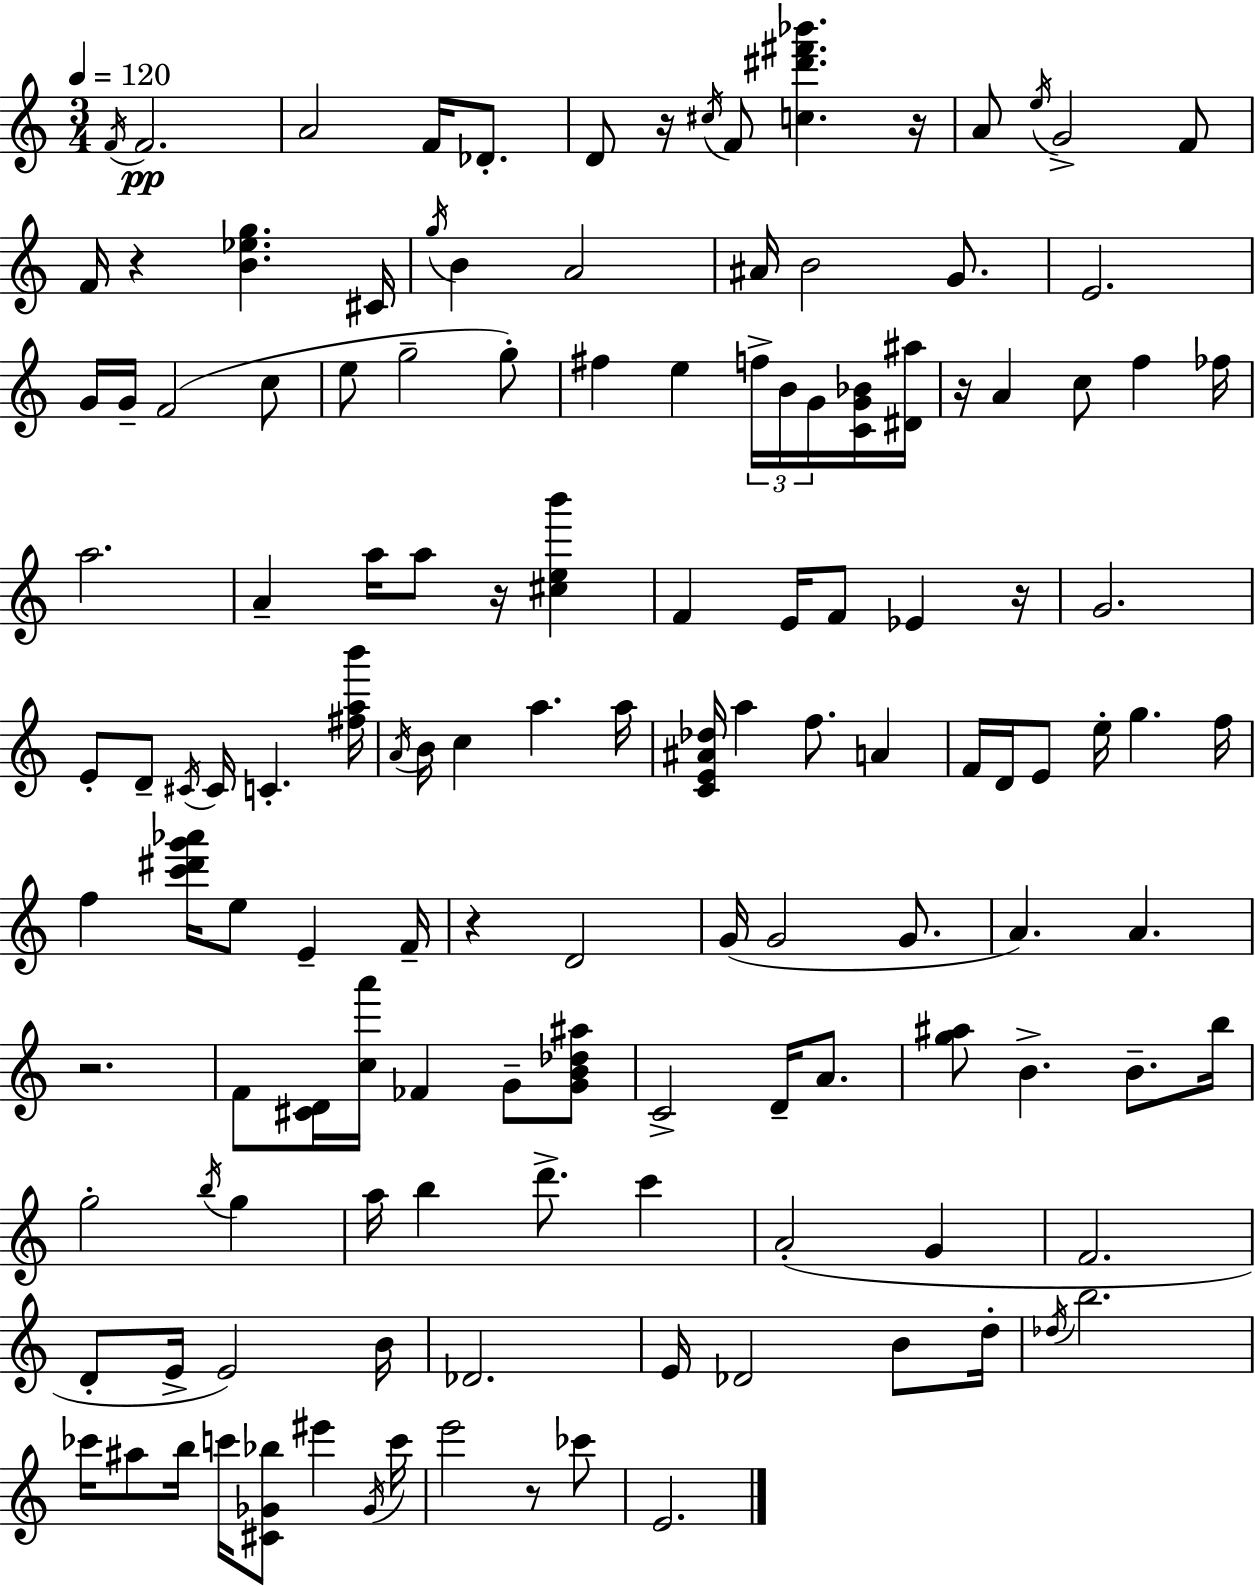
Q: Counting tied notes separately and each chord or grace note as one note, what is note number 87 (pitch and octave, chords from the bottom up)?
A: Fb4